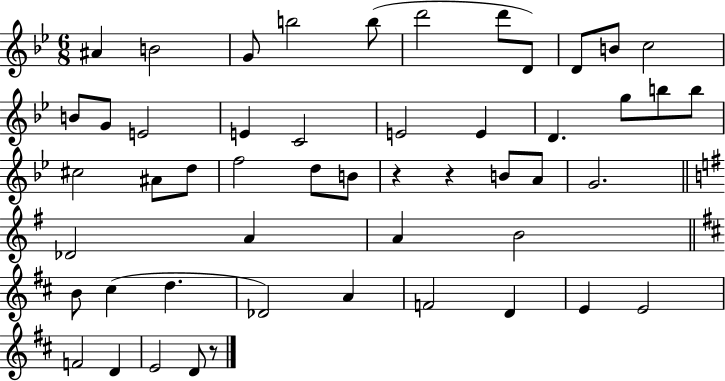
{
  \clef treble
  \numericTimeSignature
  \time 6/8
  \key bes \major
  ais'4 b'2 | g'8 b''2 b''8( | d'''2 d'''8 d'8) | d'8 b'8 c''2 | \break b'8 g'8 e'2 | e'4 c'2 | e'2 e'4 | d'4. g''8 b''8 b''8 | \break cis''2 ais'8 d''8 | f''2 d''8 b'8 | r4 r4 b'8 a'8 | g'2. | \break \bar "||" \break \key g \major des'2 a'4 | a'4 b'2 | \bar "||" \break \key d \major b'8 cis''4( d''4. | des'2) a'4 | f'2 d'4 | e'4 e'2 | \break f'2 d'4 | e'2 d'8 r8 | \bar "|."
}